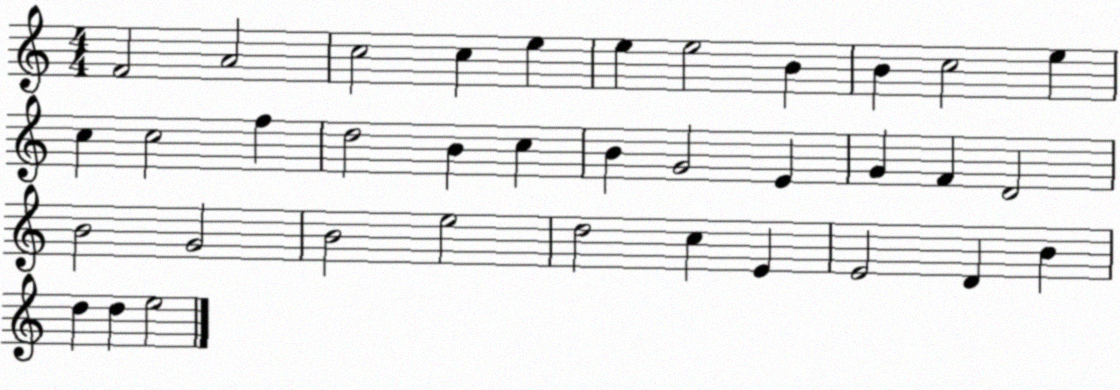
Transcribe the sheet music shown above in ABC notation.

X:1
T:
M:4/4
L:1/8
K:C
F4 A4 | c4 c2 e2 | e2 e4 B2 | B2 c4 e2 |
c2 c4 f2 | d4 B2 c2 | B2 G4 E2 | G2 F2 D4 |
B4 G4 | B4 e4 | d4 c2 E2 | E4 D2 B2 |
d2 d2 e4 |]